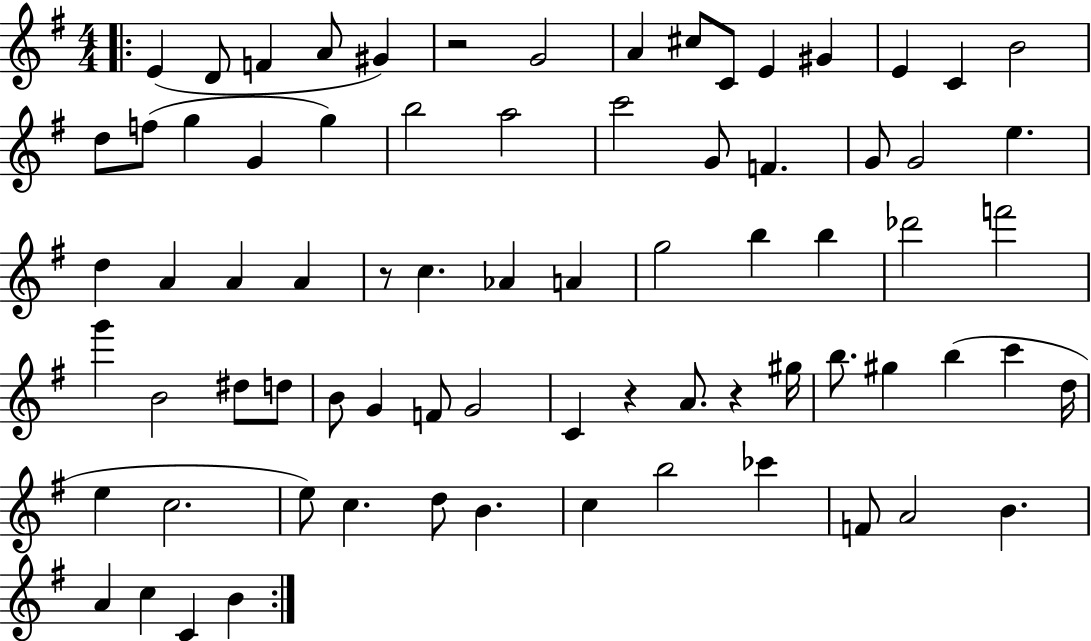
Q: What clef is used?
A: treble